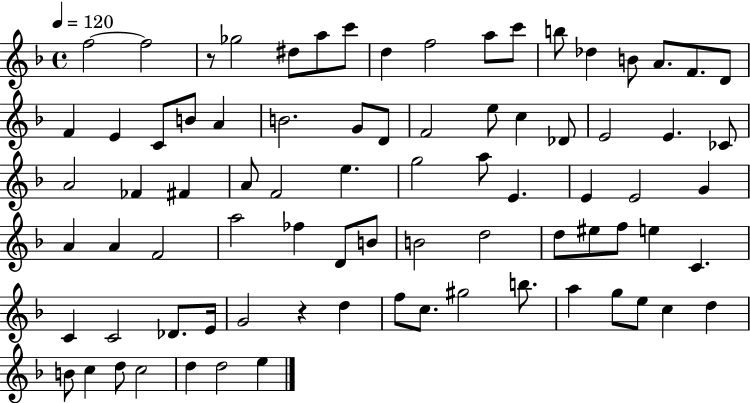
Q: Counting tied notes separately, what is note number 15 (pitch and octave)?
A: F4